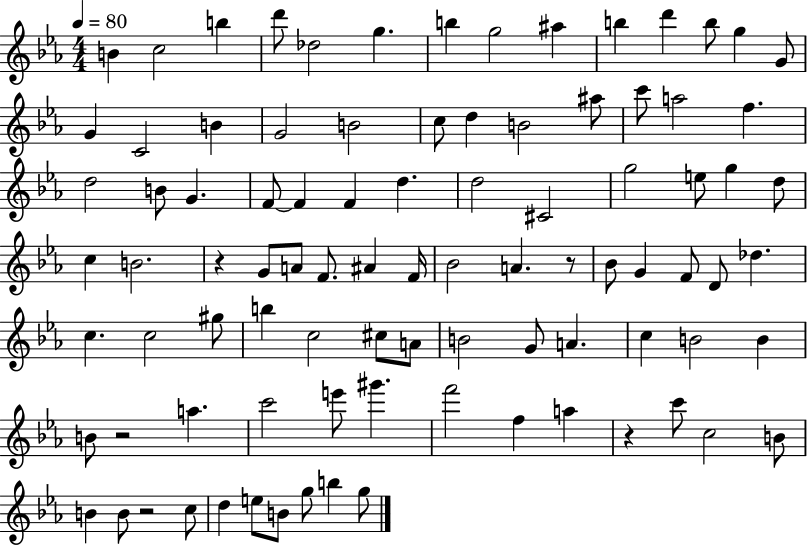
{
  \clef treble
  \numericTimeSignature
  \time 4/4
  \key ees \major
  \tempo 4 = 80
  b'4 c''2 b''4 | d'''8 des''2 g''4. | b''4 g''2 ais''4 | b''4 d'''4 b''8 g''4 g'8 | \break g'4 c'2 b'4 | g'2 b'2 | c''8 d''4 b'2 ais''8 | c'''8 a''2 f''4. | \break d''2 b'8 g'4. | f'8~ f'4 f'4 d''4. | d''2 cis'2 | g''2 e''8 g''4 d''8 | \break c''4 b'2. | r4 g'8 a'8 f'8. ais'4 f'16 | bes'2 a'4. r8 | bes'8 g'4 f'8 d'8 des''4. | \break c''4. c''2 gis''8 | b''4 c''2 cis''8 a'8 | b'2 g'8 a'4. | c''4 b'2 b'4 | \break b'8 r2 a''4. | c'''2 e'''8 gis'''4. | f'''2 f''4 a''4 | r4 c'''8 c''2 b'8 | \break b'4 b'8 r2 c''8 | d''4 e''8 b'8 g''8 b''4 g''8 | \bar "|."
}